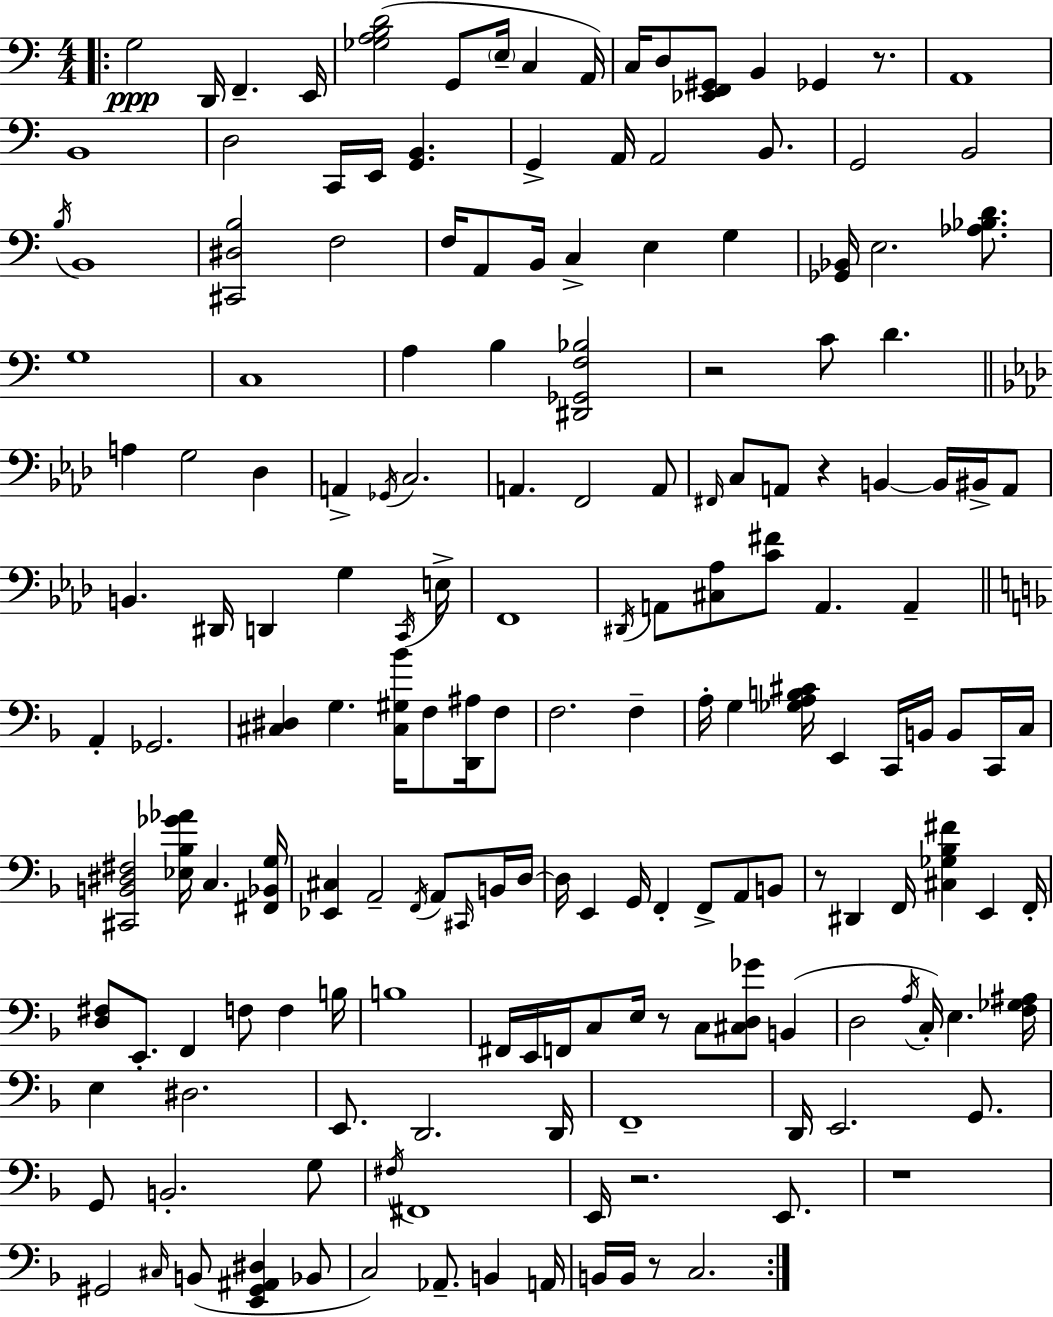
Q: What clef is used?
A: bass